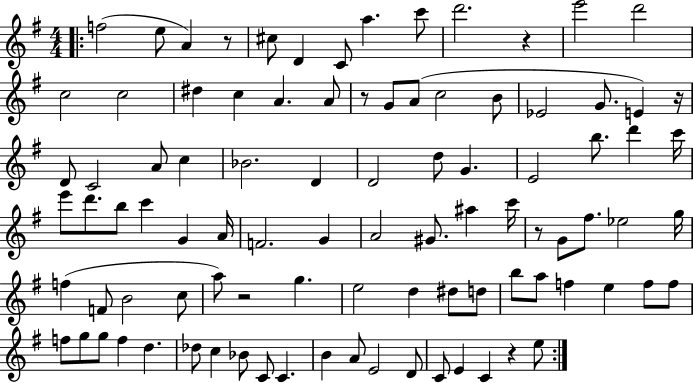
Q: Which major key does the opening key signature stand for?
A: G major